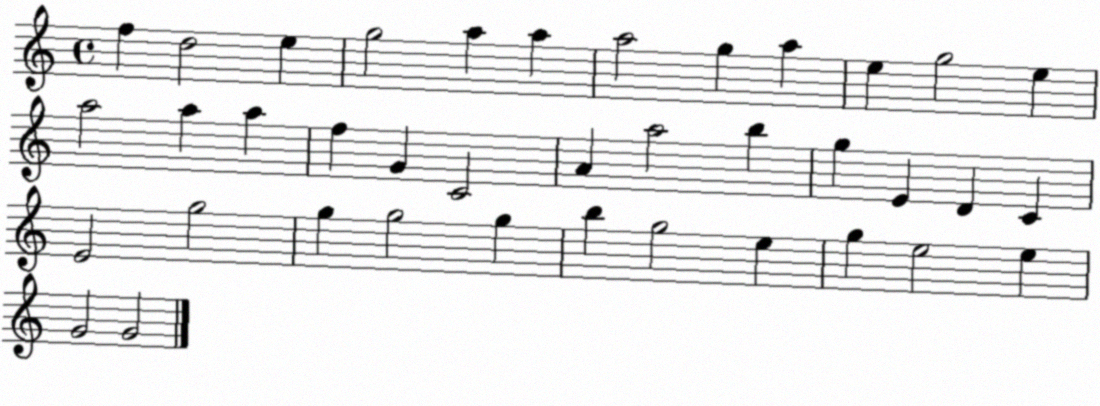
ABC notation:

X:1
T:
M:C
L:1/8
K:C
f2 d4 e2 | g4 a2 a2 | a4 g2 a2 | e2 g4 e2 |
a4 a2 a2 | f2 G2 C4 | A2 a4 b2 | g2 E2 D2 C2 |
E4 g4 | g2 g4 g2 | b2 g4 e2 | g2 e4 e2 |
G4 G4 |]